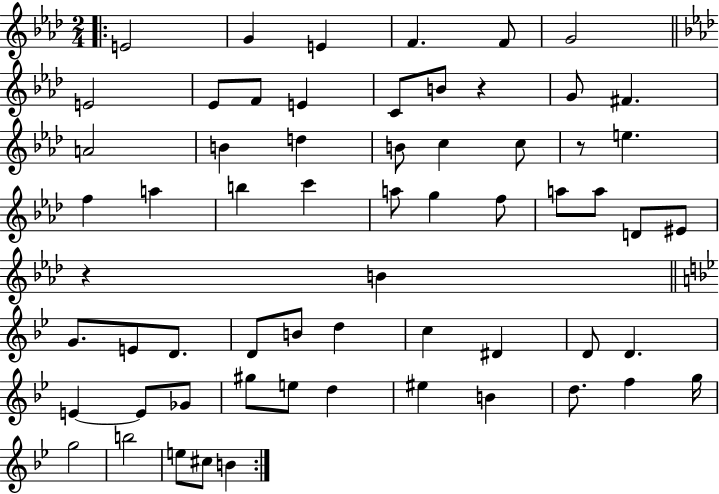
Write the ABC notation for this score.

X:1
T:
M:2/4
L:1/8
K:Ab
|: =E4 | G2 =E2 | F3 F | G4 ||
K:Ab
=E4 | E F =E2 | C =B z2 | G ^F3 |
=A4 | =B2 =d2 | =B c2 c | z =e3 |
f2 =a2 | =b2 c'2 | =a g2 f | =a =a =D ^E |
z2 =B2 ||
K:Bb
G3/2 =E D3/2 | D =B d2 | c2 ^D2 | D D3 |
=E2- =E _G | ^g =e d2 | ^e2 =B2 | d3/2 f2 g/2 |
g4 | =b4 | =e ^c =B2 :|